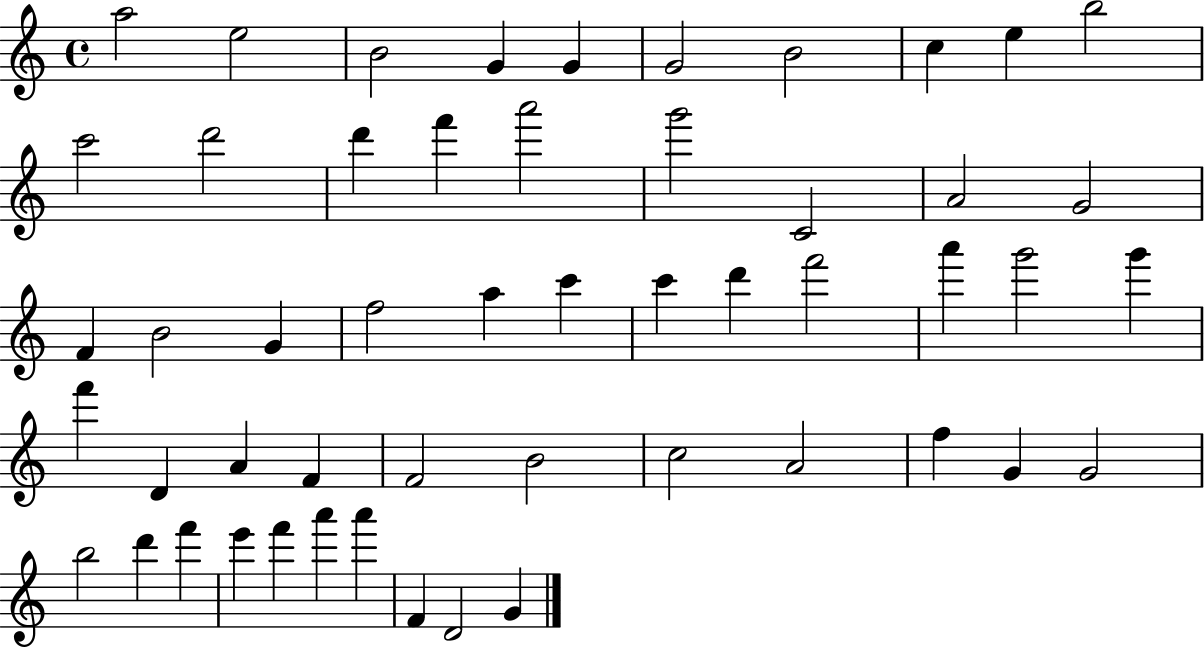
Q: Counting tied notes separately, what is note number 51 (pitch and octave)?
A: D4